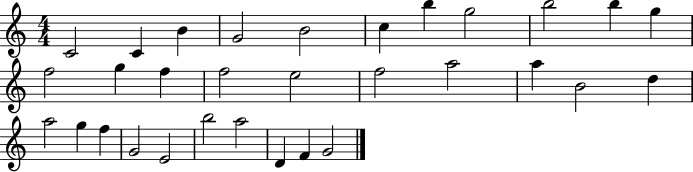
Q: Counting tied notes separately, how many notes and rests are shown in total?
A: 31